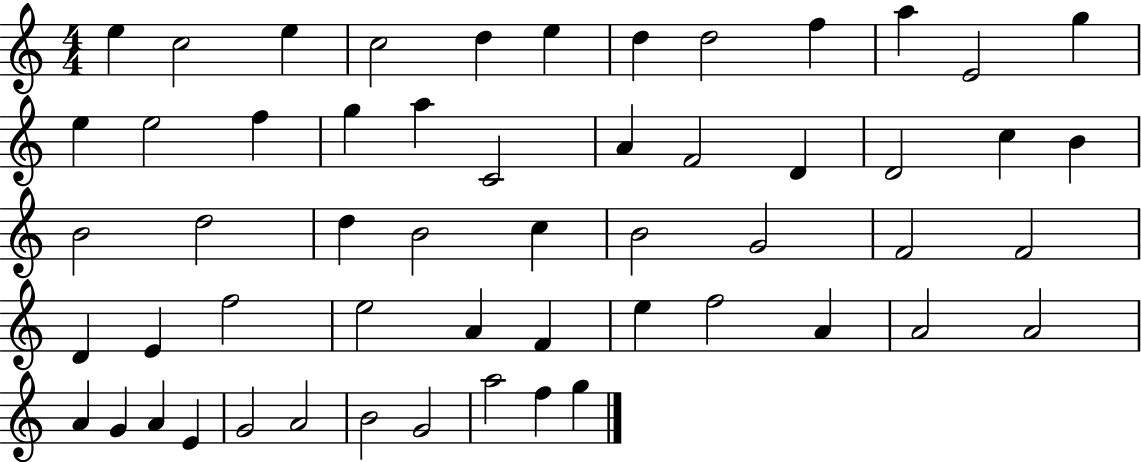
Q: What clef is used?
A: treble